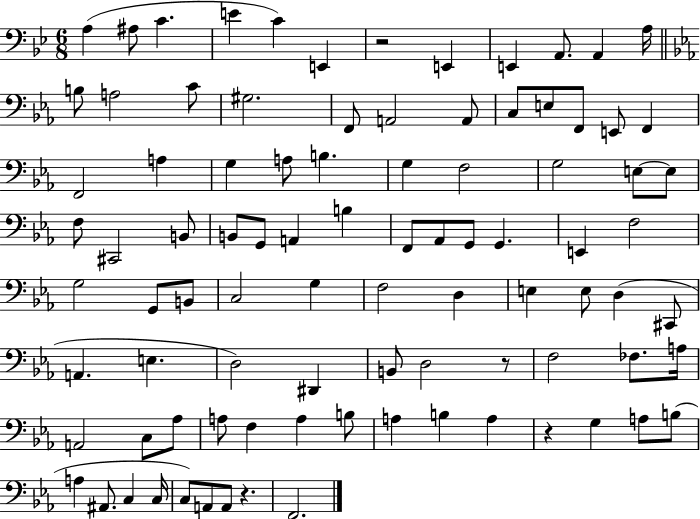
X:1
T:
M:6/8
L:1/8
K:Bb clef=bass
(A,2 ^A, C3 | =E2 C2) =E,,2 | z4 =E,,2 | =E,,2 A,,3/2 A,,2 A,/2 ||
K:Eb clef=bass
=B, =A,4 C | ^G,6 | F,, =A,,4 =A,, | C, =E, F,, =E,, F,,2 |
F,,4 =A,2 | G,2 =A, =B,3 | G,2 F,4 | G,4 =E,- =E, |
F, ^C,,4 =B,, | =B,, G,, =A,,2 =B,2 | F,, A,, G,, G,,3 | =E,,2 F,4 |
G,4 G,, =B,, | C,4 G,2 | F,4 D,2 | =E,2 =E, (D,2 ^C,, |
=A,,3 =E,3 | D,4) ^D,,2 | =B,, D,4 z | F,4 _F,3/2 =A,/2 |
=A,,4 C, _A, | =A, F,2 =A,2 =B, | =A,2 =B,2 =A,2 | z2 G,2 =A, (=B, |
=A,2 ^A,,3/2 C,2 C,/2 | C,) =A,, =A,, z3 | F,,6 |]